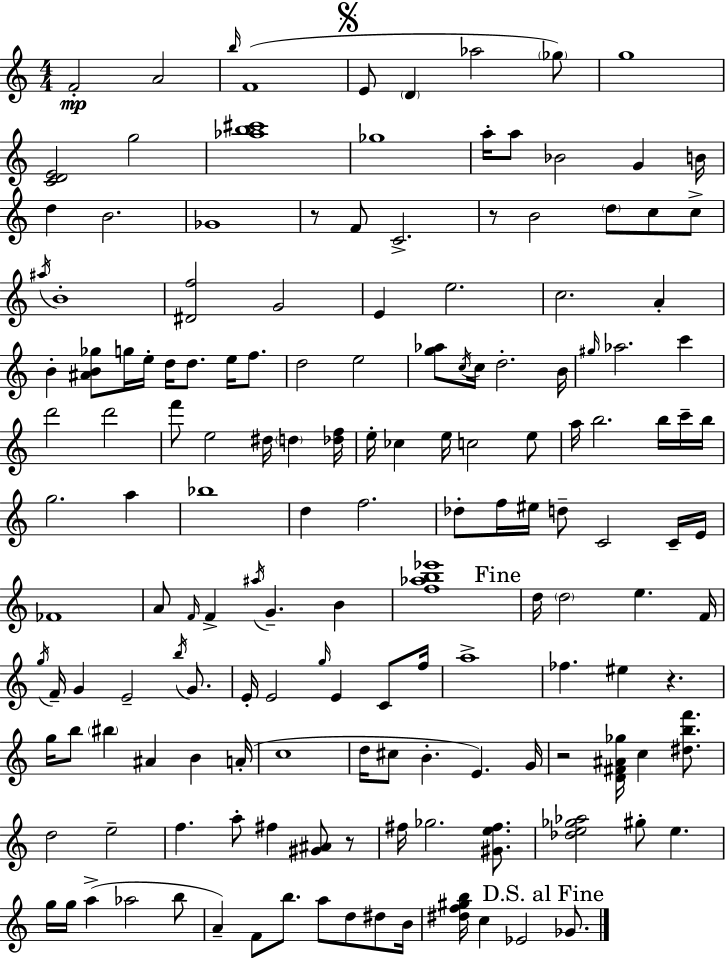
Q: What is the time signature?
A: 4/4